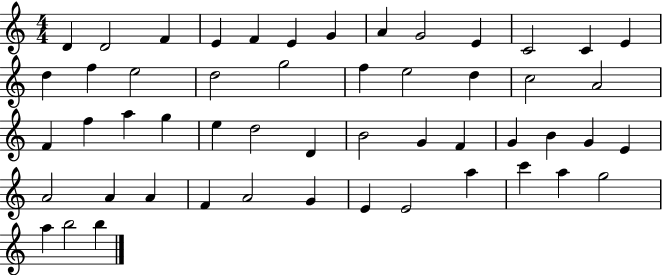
X:1
T:
M:4/4
L:1/8
K:C
D2 D4 F2 | E2 F2 E2 G2 | A2 G4 E2 | C4 C2 E2 |
d2 f2 e4 | d4 g4 | f2 e4 d2 | c4 A4 |
F2 f2 a2 g2 | e2 d4 D2 | B4 G2 F2 | G2 B2 G2 E2 |
A4 A2 A2 | F2 A4 G2 | E2 E4 a2 | c'2 a2 g4 |
a2 b4 b2 |]